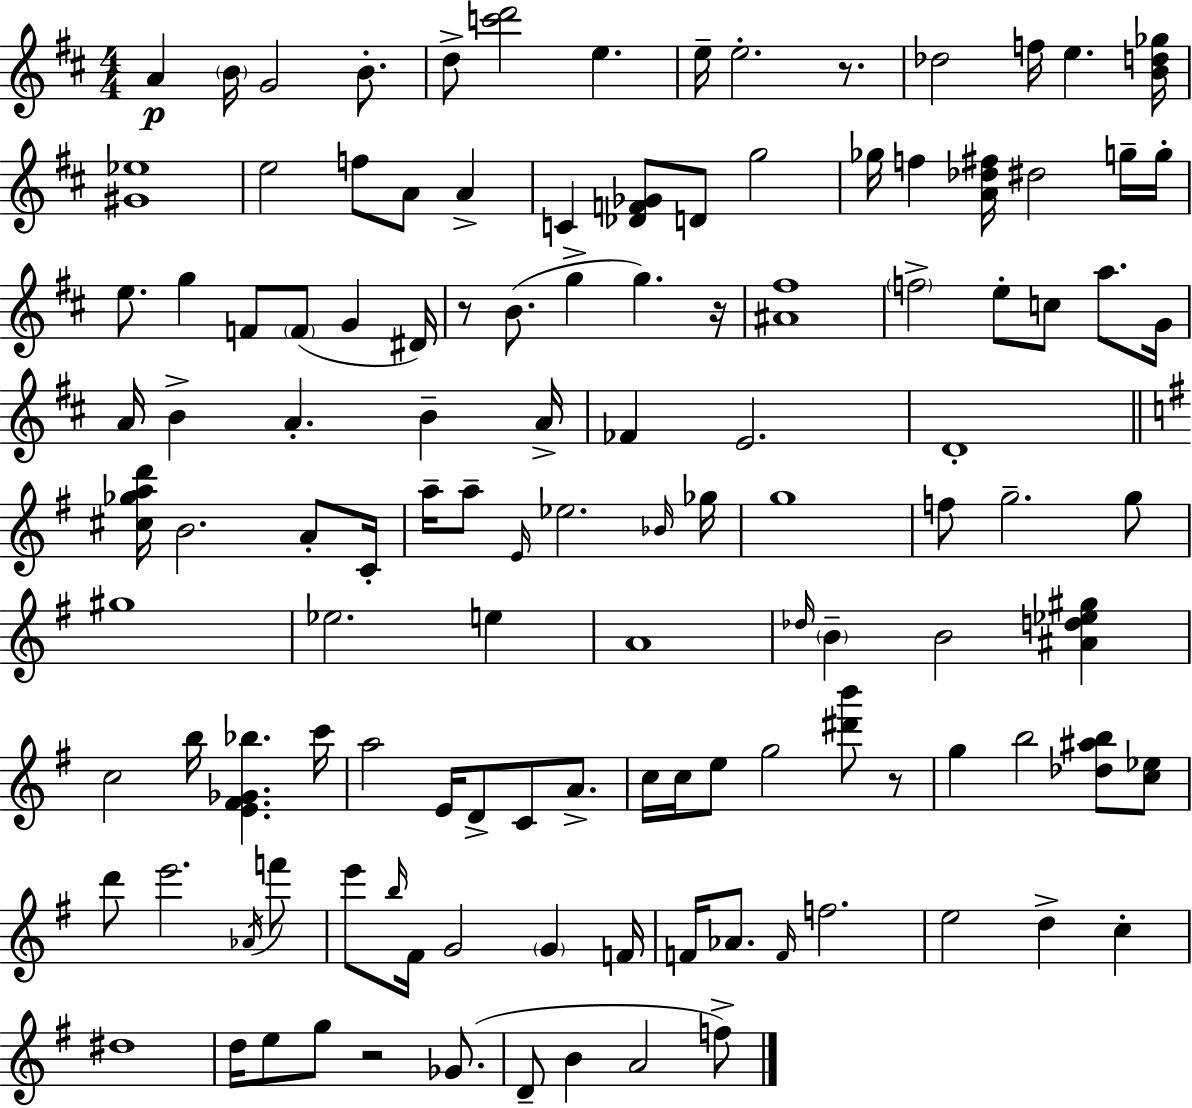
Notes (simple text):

A4/q B4/s G4/h B4/e. D5/e [C6,D6]/h E5/q. E5/s E5/h. R/e. Db5/h F5/s E5/q. [B4,D5,Gb5]/s [G#4,Eb5]/w E5/h F5/e A4/e A4/q C4/q [Db4,F4,Gb4]/e D4/e G5/h Gb5/s F5/q [A4,Db5,F#5]/s D#5/h G5/s G5/s E5/e. G5/q F4/e F4/e G4/q D#4/s R/e B4/e. G5/q G5/q. R/s [A#4,F#5]/w F5/h E5/e C5/e A5/e. G4/s A4/s B4/q A4/q. B4/q A4/s Fb4/q E4/h. D4/w [C#5,Gb5,A5,D6]/s B4/h. A4/e C4/s A5/s A5/e {E4/s} Eb5/h. {Bb4/s} Gb5/s G5/w F5/e G5/h. G5/e G#5/w Eb5/h. E5/q A4/w {Db5/s} B4/q B4/h [A#4,D5,Eb5,G#5]/q C5/h B5/s [E4,F#4,Gb4,Bb5]/q. C6/s A5/h E4/s D4/e C4/e A4/e. C5/s C5/s E5/e G5/h [D#6,B6]/e R/e G5/q B5/h [Db5,A#5,B5]/e [C5,Eb5]/e D6/e E6/h. {Ab4/s} F6/e E6/e {B5/s} F#4/s G4/h G4/q F4/s F4/s Ab4/e. {F4/s} F5/h. E5/h D5/q C5/q D#5/w D5/s E5/e G5/e R/h Gb4/e. D4/e B4/q A4/h F5/e